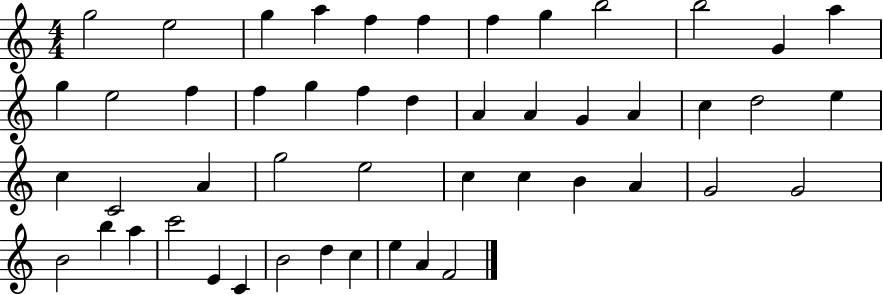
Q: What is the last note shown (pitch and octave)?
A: F4